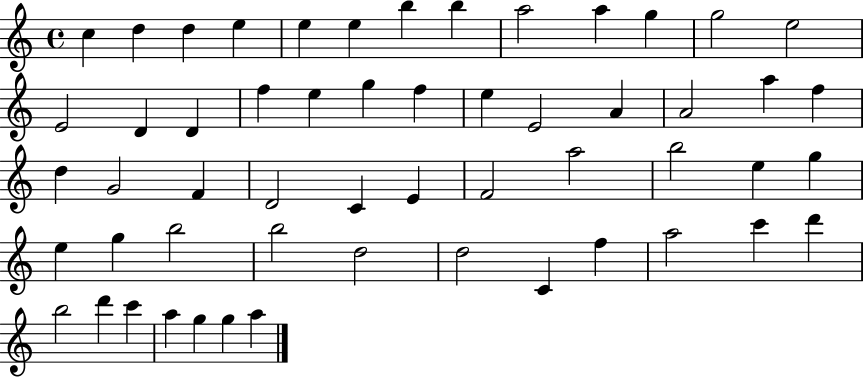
{
  \clef treble
  \time 4/4
  \defaultTimeSignature
  \key c \major
  c''4 d''4 d''4 e''4 | e''4 e''4 b''4 b''4 | a''2 a''4 g''4 | g''2 e''2 | \break e'2 d'4 d'4 | f''4 e''4 g''4 f''4 | e''4 e'2 a'4 | a'2 a''4 f''4 | \break d''4 g'2 f'4 | d'2 c'4 e'4 | f'2 a''2 | b''2 e''4 g''4 | \break e''4 g''4 b''2 | b''2 d''2 | d''2 c'4 f''4 | a''2 c'''4 d'''4 | \break b''2 d'''4 c'''4 | a''4 g''4 g''4 a''4 | \bar "|."
}